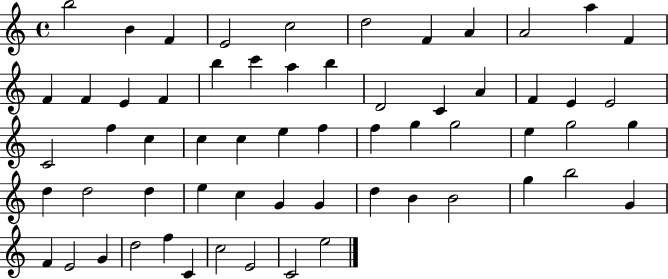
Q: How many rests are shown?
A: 0